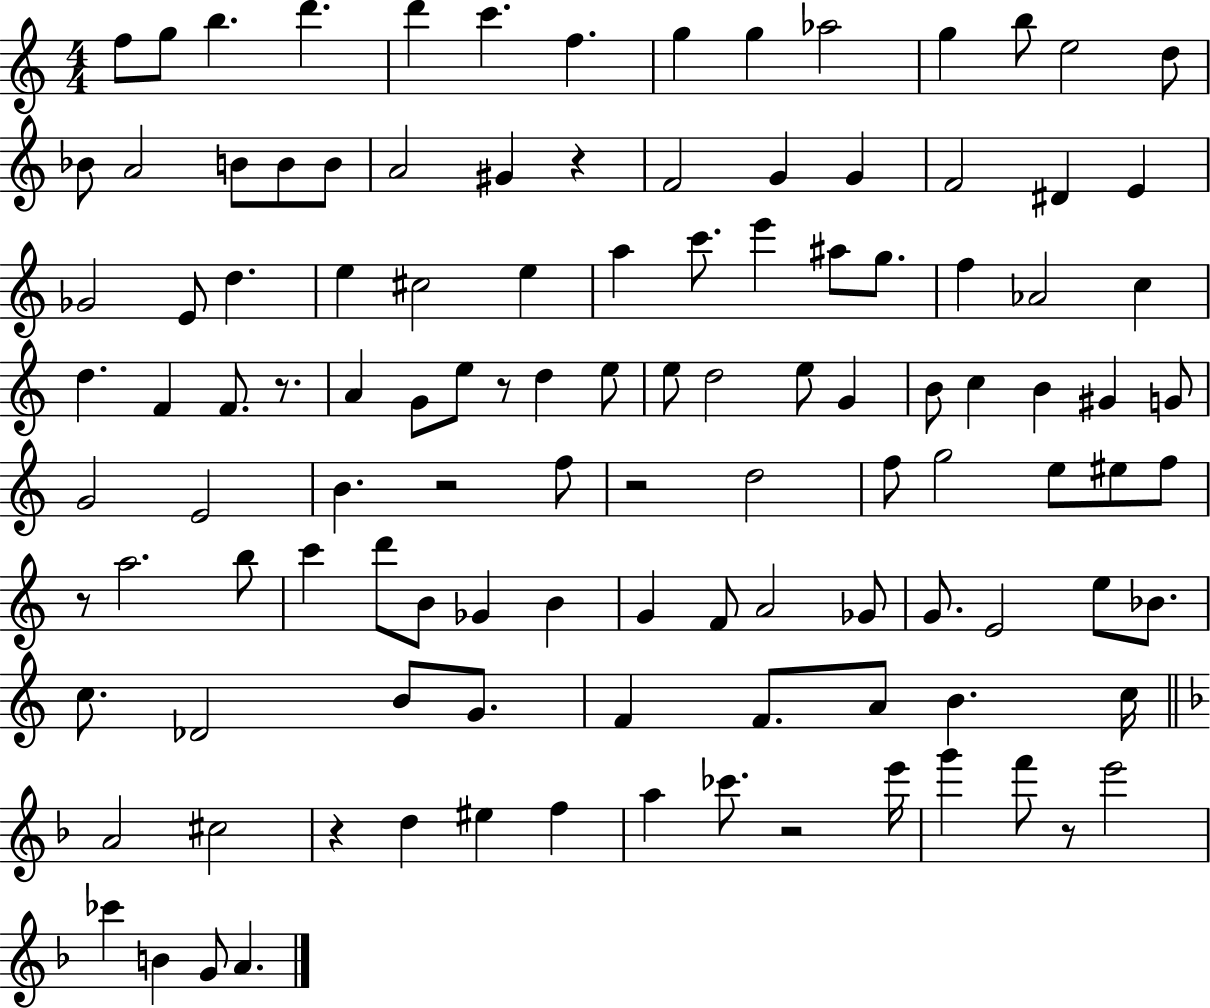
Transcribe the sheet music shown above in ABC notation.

X:1
T:
M:4/4
L:1/8
K:C
f g b3 d'3 | d'2 c'3 f3 | g2 g2 _a4 | g2 b e4 d |
_B A4 =B =B =B | A4 ^G2 z2 | F4 G2 G2 | F4 ^D2 E2 |
_G4 E d3 | e2 ^c4 e2 | a2 c'3/2 e'2 ^a g3/2 | f2 _A4 c2 |
d3 F2 F3/2 z3/2 | A2 G e z d2 e | e d4 e G2 | B c2 B2 ^G2 =G |
G4 E4 | B3 z4 f | z4 d4 | f g4 e ^e f |
z a6 b | c'2 d' B _G2 B2 | G2 F A4 _G | G3/2 E4 e _B3/2 |
c3/2 _D4 B G3/2 | F2 F3/2 A B3 c/2 ||
K:F
A4 ^c4 | z2 d2 ^e2 f2 | a2 _c'3/2 z4 e'/2 | g'2 f' z e'4 |
_c'2 =B2 G A3 |]